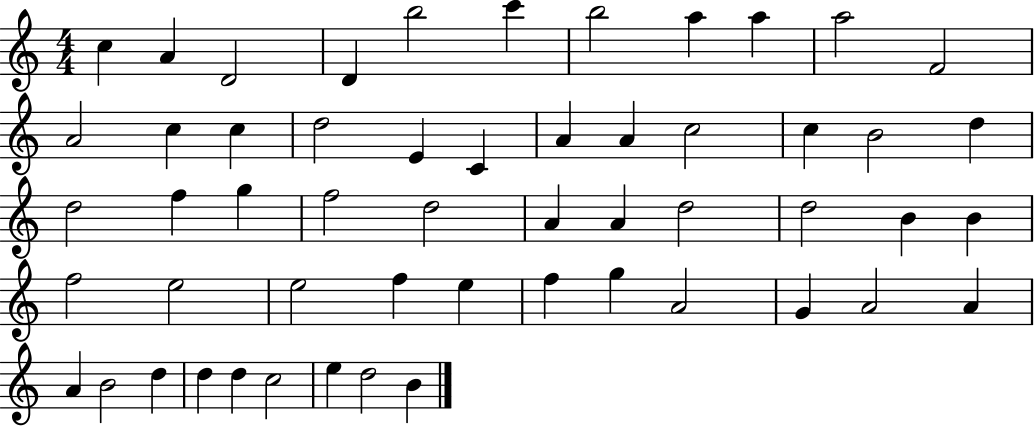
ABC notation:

X:1
T:
M:4/4
L:1/8
K:C
c2 A2 D4 | D2 b4 c'2 | b4 a2 a2 | a4 F4 |
A4 c2 c2 | d4 E2 C2 | A2 A2 c4 | c2 B4 d2 |
d4 f2 g2 | f4 d4 | A2 A2 d4 | d4 B2 B2 |
f4 e4 | e4 f2 e2 | f2 g2 A4 | G2 A4 A2 |
A2 B4 d2 | d2 d2 c4 | e2 d4 B2 |]